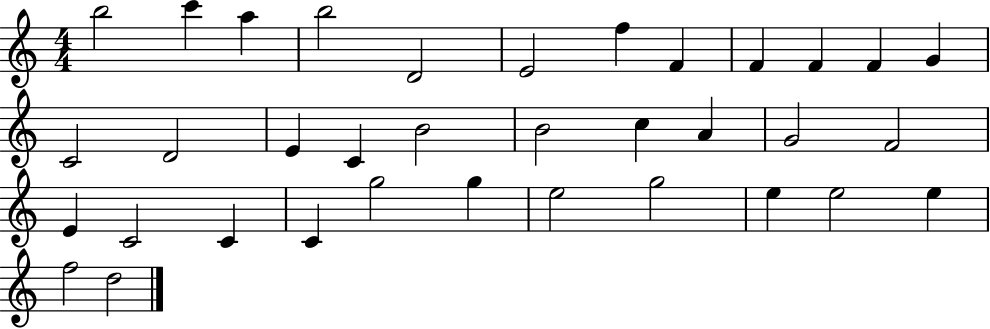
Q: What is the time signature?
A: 4/4